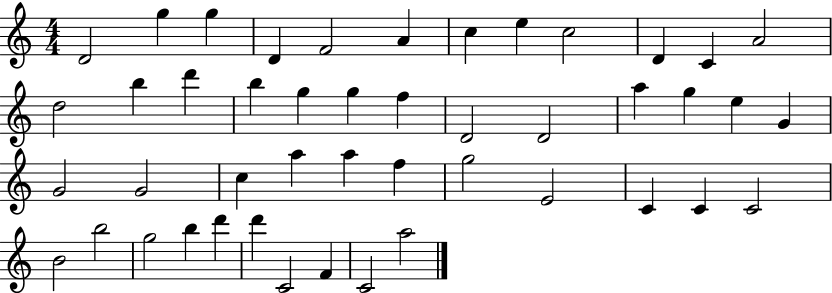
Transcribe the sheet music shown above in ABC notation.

X:1
T:
M:4/4
L:1/8
K:C
D4 g2 g2 | D2 F4 A2 | c2 e2 c4 | D2 C2 A4 |
d4 b2 d'2 | b2 g2 g2 f2 | D4 D4 | a2 g2 e2 G2 |
G4 G4 | c2 a2 a2 f2 | g4 E4 | C2 C2 C4 |
B4 b4 | g4 b2 d'2 | d'2 C4 F2 | C4 a4 |]